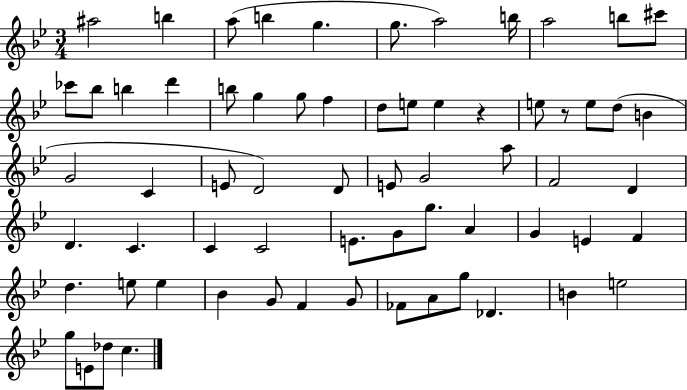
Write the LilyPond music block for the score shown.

{
  \clef treble
  \numericTimeSignature
  \time 3/4
  \key bes \major
  ais''2 b''4 | a''8( b''4 g''4. | g''8. a''2) b''16 | a''2 b''8 cis'''8 | \break ces'''8 bes''8 b''4 d'''4 | b''8 g''4 g''8 f''4 | d''8 e''8 e''4 r4 | e''8 r8 e''8 d''8( b'4 | \break g'2 c'4 | e'8 d'2) d'8 | e'8 g'2 a''8 | f'2 d'4 | \break d'4. c'4. | c'4 c'2 | e'8. g'8 g''8. a'4 | g'4 e'4 f'4 | \break d''4. e''8 e''4 | bes'4 g'8 f'4 g'8 | fes'8 a'8 g''8 des'4. | b'4 e''2 | \break g''8 e'8 des''8 c''4. | \bar "|."
}